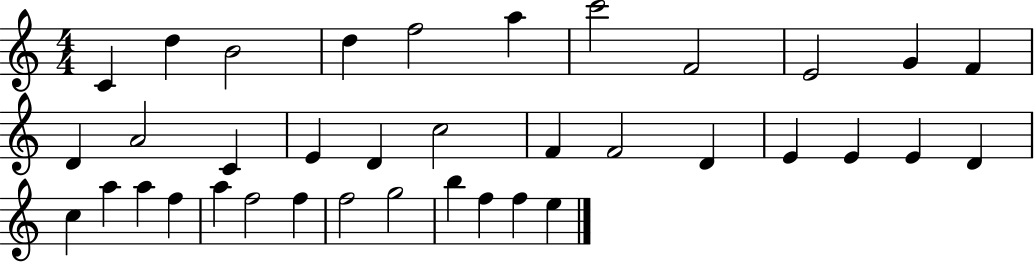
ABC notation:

X:1
T:
M:4/4
L:1/8
K:C
C2 d2 B4 | d2 f4 a2 | c'4 F4 | E4 G2 F2 |
D2 A4 C2 | E2 D2 c4 | F2 F4 D2 | E2 E2 E2 D2 |
c2 a2 a2 f2 | a2 f4 f2 | f4 g4 | b2 f2 f2 e2 |]